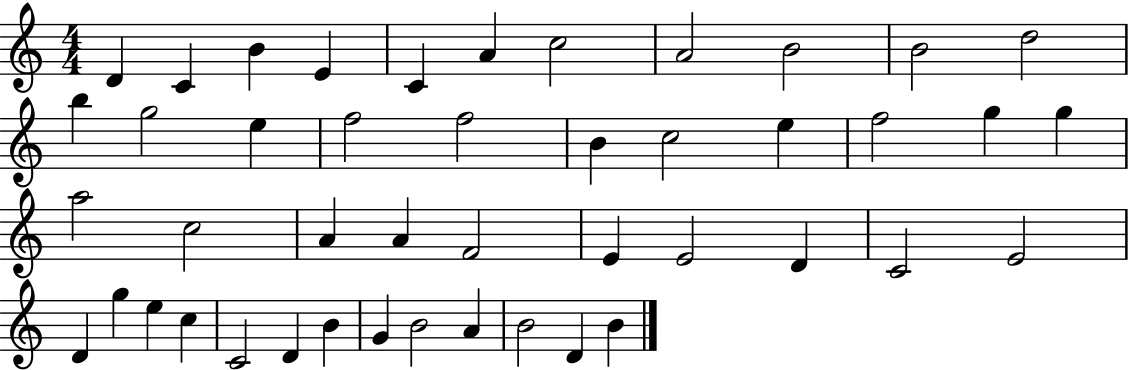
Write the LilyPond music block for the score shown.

{
  \clef treble
  \numericTimeSignature
  \time 4/4
  \key c \major
  d'4 c'4 b'4 e'4 | c'4 a'4 c''2 | a'2 b'2 | b'2 d''2 | \break b''4 g''2 e''4 | f''2 f''2 | b'4 c''2 e''4 | f''2 g''4 g''4 | \break a''2 c''2 | a'4 a'4 f'2 | e'4 e'2 d'4 | c'2 e'2 | \break d'4 g''4 e''4 c''4 | c'2 d'4 b'4 | g'4 b'2 a'4 | b'2 d'4 b'4 | \break \bar "|."
}